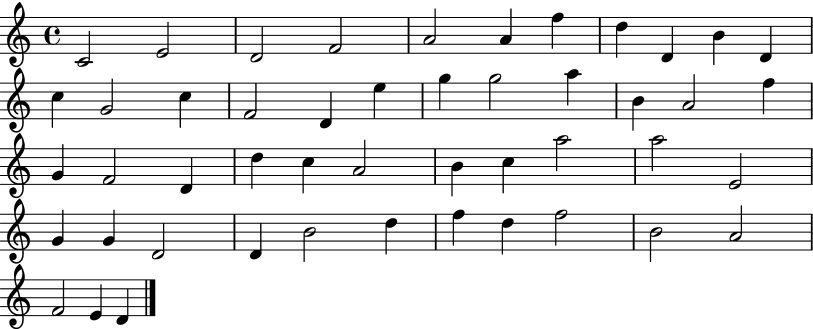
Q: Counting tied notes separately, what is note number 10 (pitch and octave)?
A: B4